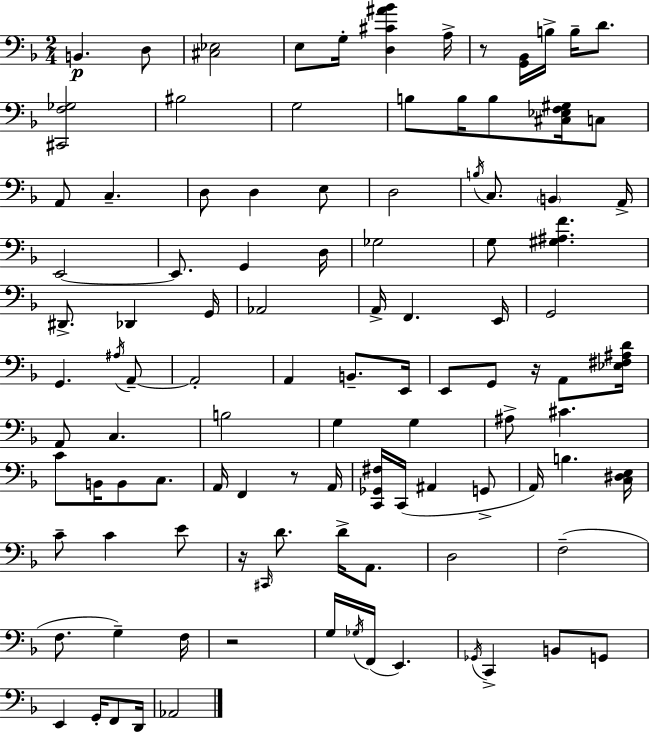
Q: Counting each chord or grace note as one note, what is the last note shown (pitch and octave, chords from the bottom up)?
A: Ab2